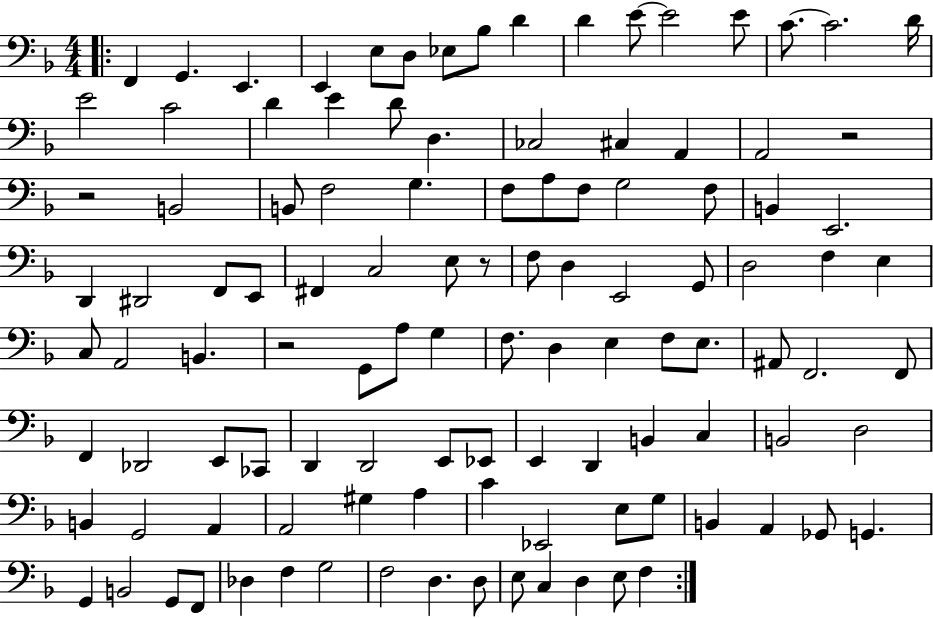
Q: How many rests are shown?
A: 4